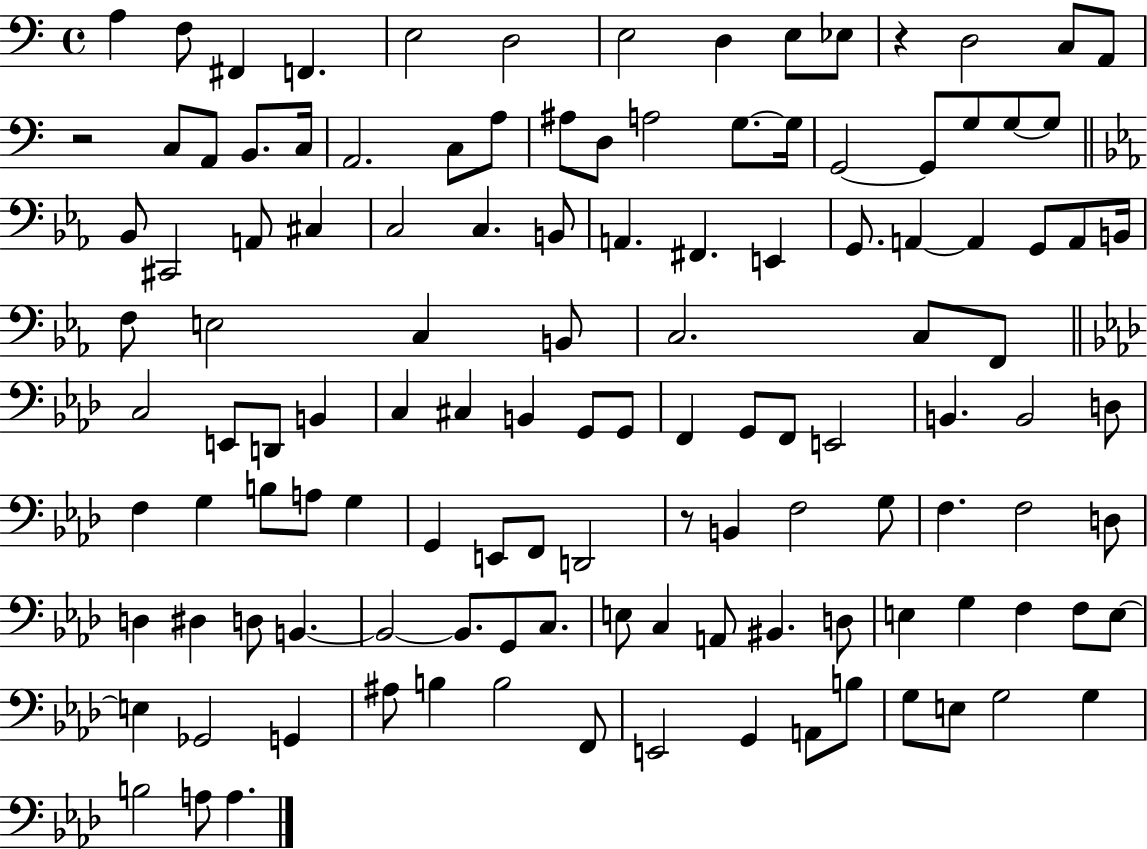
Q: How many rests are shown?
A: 3